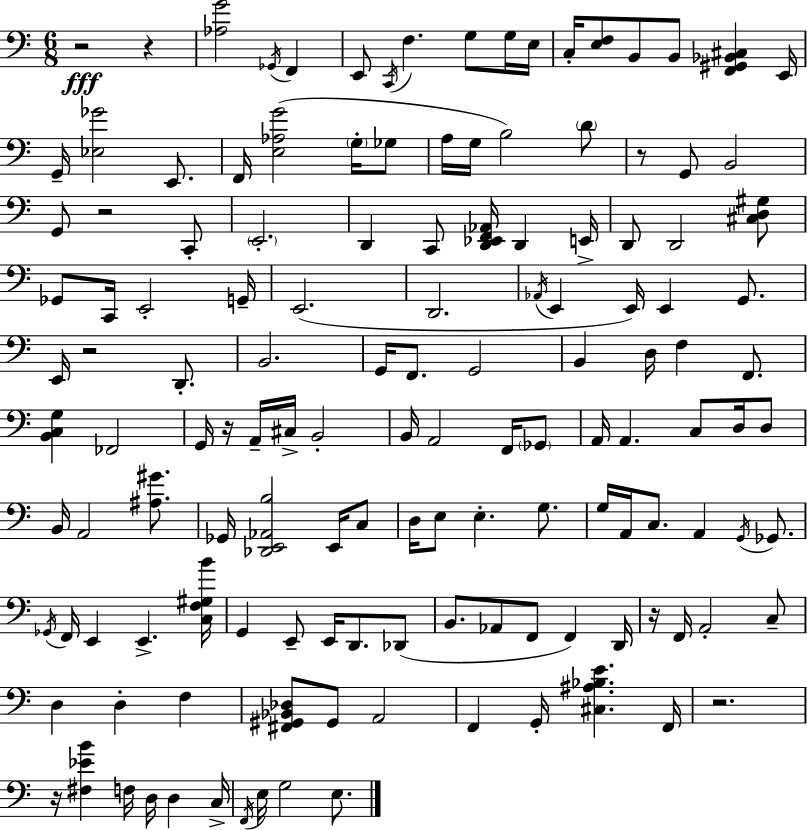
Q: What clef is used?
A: bass